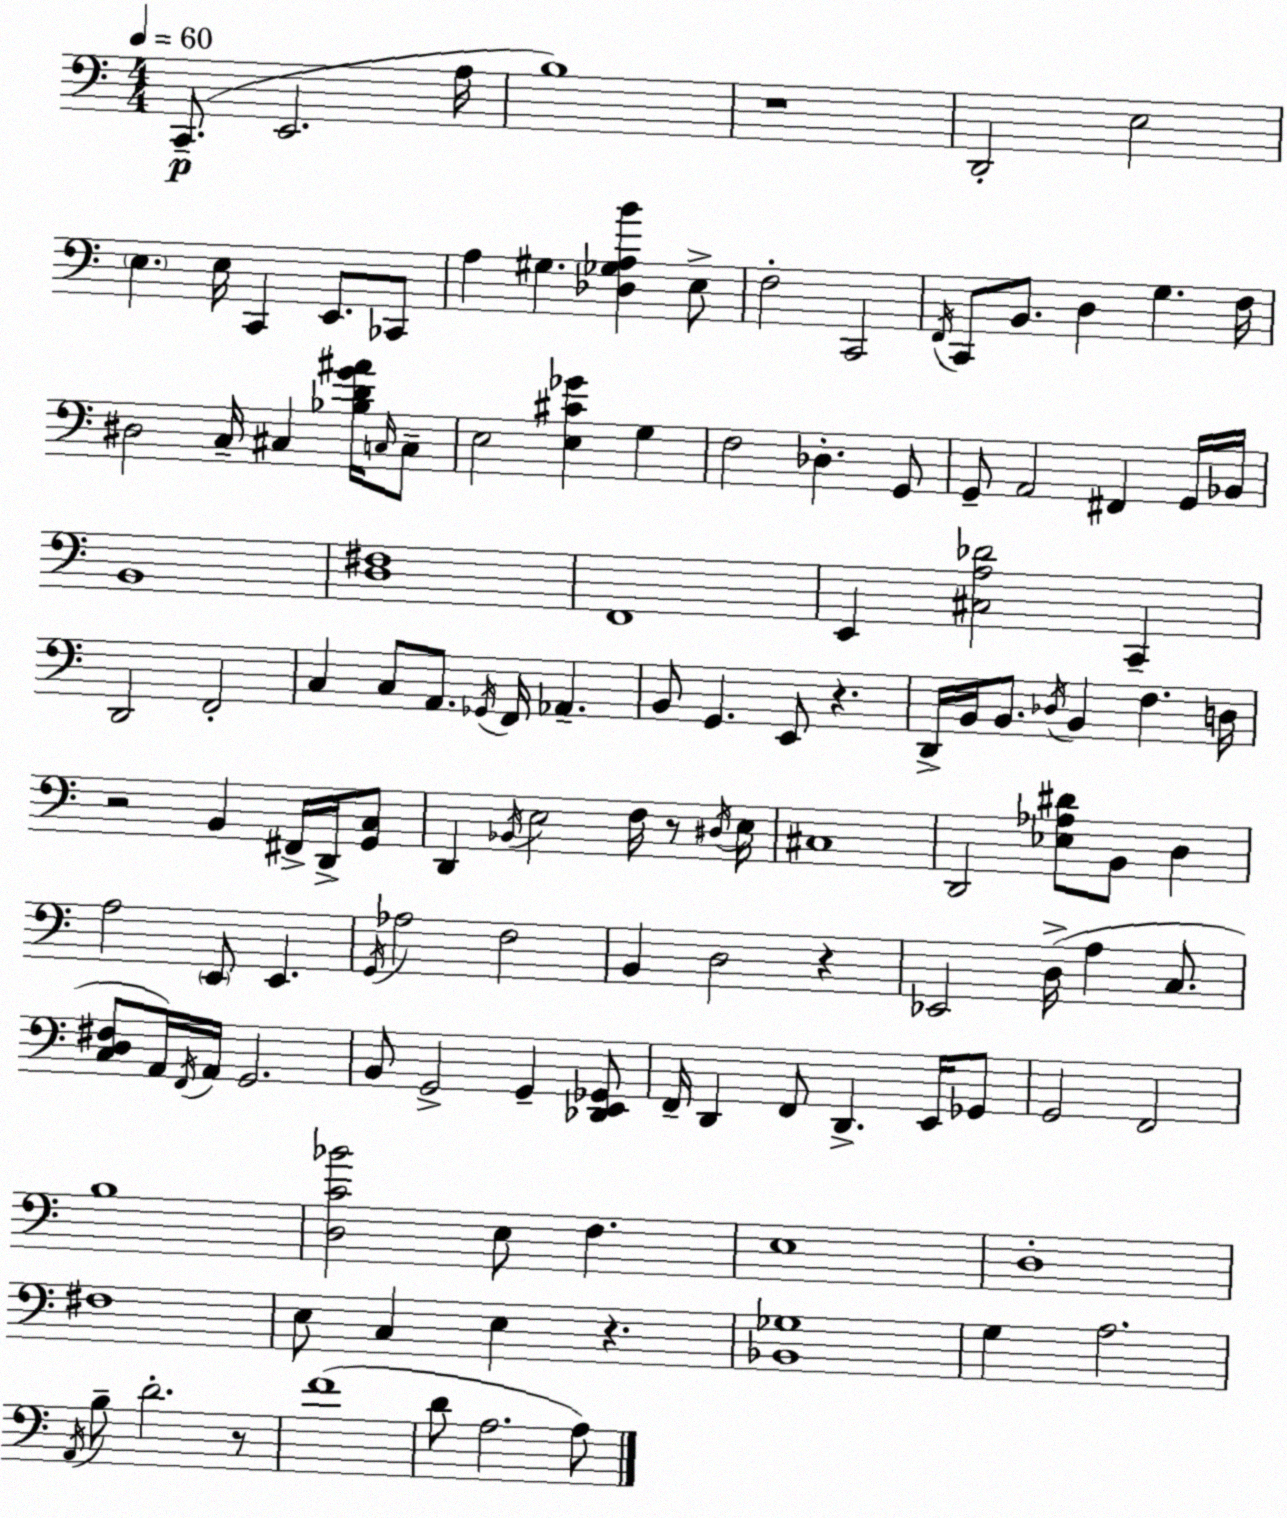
X:1
T:
M:4/4
L:1/8
Q:1/4=60
K:C clef=bass
(!p!!tenuto!C,,3/2 E,,6 A,/2 | B,8) | z8 | .D,,4 E,4 |
E,3 E,/2 C,,2 E,,3/2 _C,, | A,2 ^G,3 [_D,_G,A,B]2 !accent!E, | .F,4 C,,4 | {/F,,/2} C,, B,,3/2 D,2 G,3 F,/2 |
^D,4 !tenuto!C,/2 ^C,2 [_B,=DG^A]/2 {=C,/2} !tenuto!=C, | E,4 [E,^C_G]2 =G,2 | F,4 ._D,3 G,, | !tenuto!G,, A,,4 ^F,,2 G,,/2 _B,,/2 |
B,,8 | [D,^F,]8 | F,,8 | E,,2 [^C,A,_D]4 !tenuto!=C,,2 |
D,,4 .F,,4 | C,2 C, A,,3/2 {/_G,,/2} F,,/2 !tenuto!_A,,3 | B,, G,,3 E,, z3 | !accent!D,,/2 B,,/2 B,,3/2 {/_D,/2} B,,2 F,3 =D,/2 |
z4 B,,2 !accent!^F,,/2 !accent!D,,/2 [G,,C,] | D,,2 {/_B,,/2} E,4 F,/2 z {/^D,/2} E,/2 | ^C,8 | D,,4 [_E,_A,^D] B,, =D,2 |
A,4 E,, E,,3 | {/G,,/2} _A,4 F,4 | B,,2 D,4 z2 | _E,,4 (!accent!D,/2 A,2 C,3/2 |
[C,D,^F,] A,,/2) {/=F,,/2} A,,/2 G,,6 | B,, !accent!G,,4 !tenuto!G,,2 [_D,,E,,_G,,] | !tenuto!F,,/2 D,,2 F,, !accent!D,,3 E,,/2 _G,, | G,,4 F,,4 |
B,8 | [D,C_B]4 E, F,3 | E,8 | .D,8 |
^F,8 | E, C,2 E,2 z3 | [_B,,_G,]8 | G,2 A,6 |
{/A,,/2} !tenuto!B, .D6 z | (F8 | D A,6 A,) |]